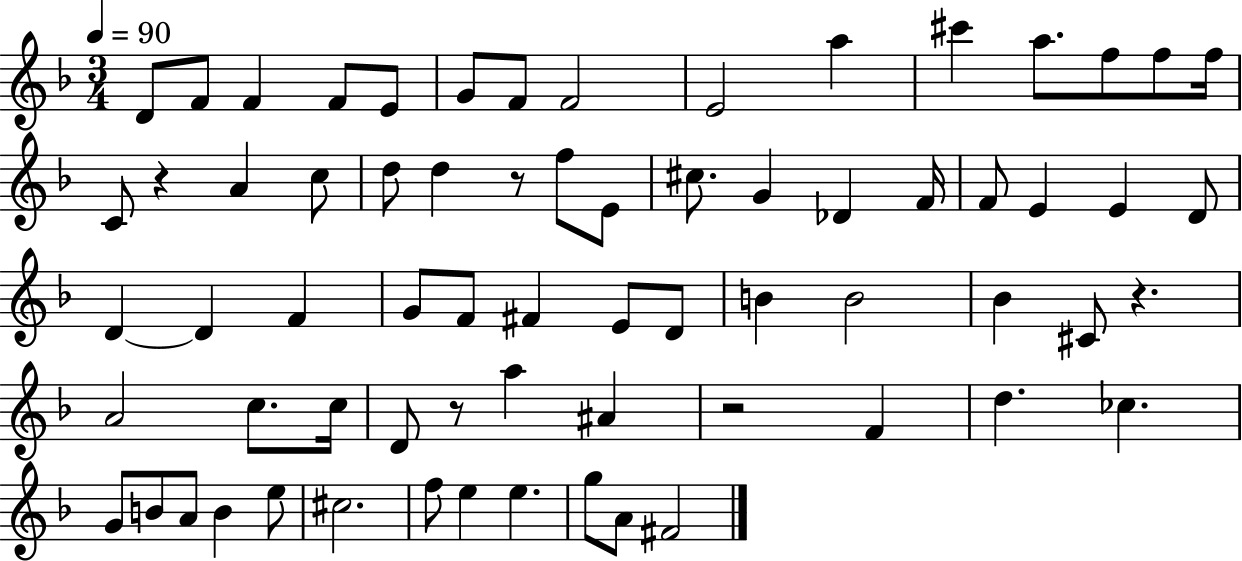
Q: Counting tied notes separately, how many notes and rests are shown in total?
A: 68